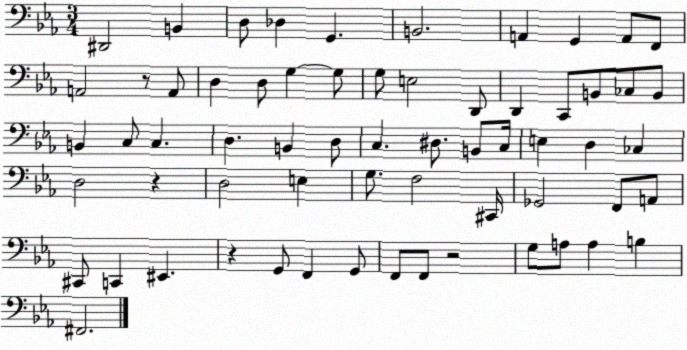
X:1
T:
M:3/4
L:1/8
K:Eb clef=bass
^D,,4 =B,,2 | D, _D,2 G,,3 | =B,,6 | =A,,2 G,,2 =A,, F,, |
=A,,4 z =A,, | D,2 D, G,2- G, | G, =E,4 D,, | D,,2 C,, =B,, _C, =B,, |
=B,,2 C, C,3 | D,3 =B,,2 D, | C,3 ^D,3/2 =B,, C,/2 | =E,2 D,2 _C,2 |
D,4 z2 | D,4 =E,2 | G,3/2 F,4 ^C,,/2 | _G,,4 F,, =A,, |
^C,, =C,,2 ^E,,3 | z2 G,, F,,2 G,, | F,, F,, z4 | G, =A, =A,2 =B,2 |
^F,,6 |]